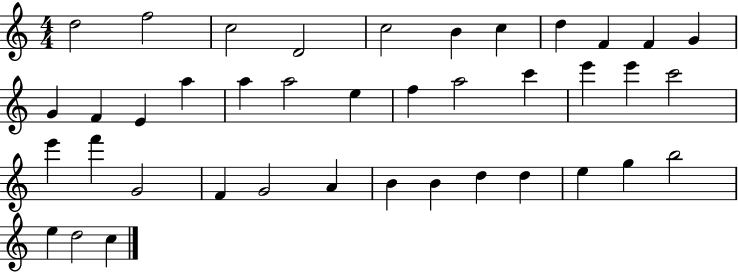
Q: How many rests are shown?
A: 0